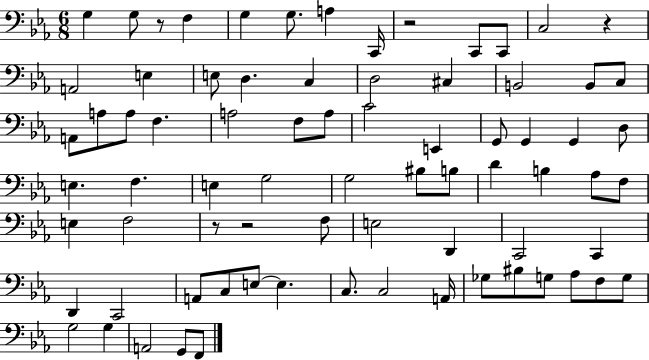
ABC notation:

X:1
T:
M:6/8
L:1/8
K:Eb clef=bass
G,2 G, z F,2 | G,2 G,3/2 =A,2 C,,/2 | z4 C,, C,, | C,4 z2 |
=A,,4 =E,2 | =E, D,3 C,2 | D,4 ^C,2 | =B,,4 =B,, C, |
=A,, =A, =A, F,3 | =A,4 F, =A, | C4 =E,,2 | G,, G,,2 G,,2 D, |
=E,3 F,3 | =E,2 G,4 | G,4 ^B, =B, | D2 =B,2 A, F, |
=E,2 F,4 | z z4 F, | =E,4 D,,2 | C,,4 C,,2 |
D,,2 C,,4 | =A,, C, =E,- =E,3 | C,3/2 C,4 =A,,/2 | _G, ^B, =G, A, F, =G, |
G,4 G,2 | =A,,4 G,, F,, |]